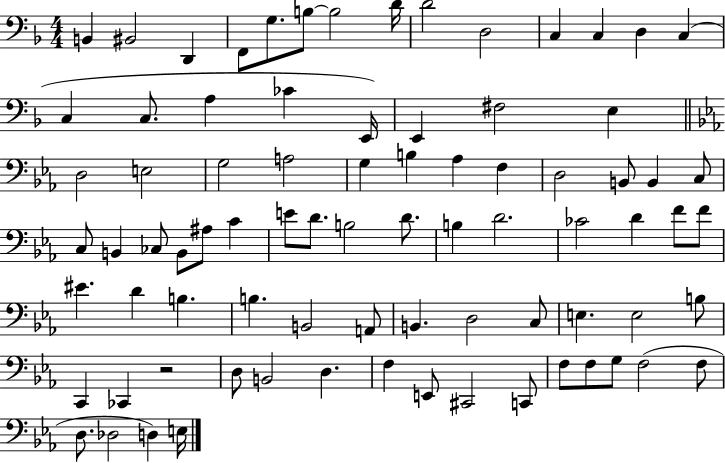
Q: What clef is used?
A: bass